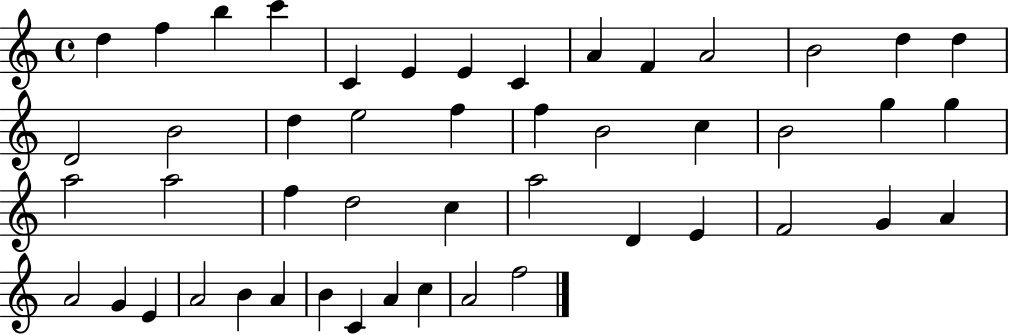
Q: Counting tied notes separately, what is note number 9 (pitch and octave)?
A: A4